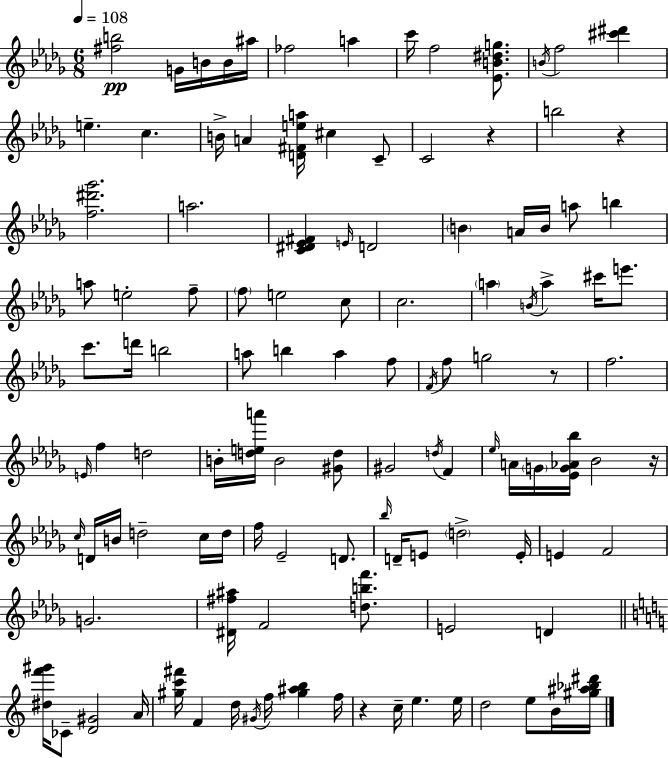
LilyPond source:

{
  \clef treble
  \numericTimeSignature
  \time 6/8
  \key bes \minor
  \tempo 4 = 108
  <fis'' b''>2\pp g'16 b'16 b'16 ais''16 | fes''2 a''4 | c'''16 f''2 <ees' b' dis'' g''>8. | \acciaccatura { b'16 } f''2 <cis''' dis'''>4 | \break e''4.-- c''4. | b'16-> a'4 <d' fis' e'' a''>16 cis''4 c'8-- | c'2 r4 | b''2 r4 | \break <f'' dis''' ges'''>2. | a''2. | <c' dis' ees' fis'>4 \grace { e'16 } d'2 | \parenthesize b'4 a'16 b'16 a''8 b''4 | \break a''8 e''2-. f''8-- | \parenthesize f''8 e''2 c''8 | c''2. | \parenthesize a''4 \acciaccatura { b'16 } a''4-> cis'''16 e'''8. | \break c'''8. d'''16 b''2 | a''8 b''4 a''4 f''8 | \acciaccatura { f'16 } f''8 g''2 r8 | f''2. | \break \grace { e'16 } f''4 d''2 | b'16-. <d'' e'' a'''>16 b'2 <gis' d''>8 | gis'2 \acciaccatura { d''16 } f'4 | \grace { ees''16 } a'16 \parenthesize g'16 <ees' g' aes' bes''>16 bes'2 r16 | \break \grace { c''16 } d'16 b'16 d''2-- c''16 d''16 | f''16 ees'2-- d'8. | \grace { bes''16 } d'16-- e'8 \parenthesize d''2-> e'16-. | e'4 f'2 | \break g'2. | <dis' fis'' ais''>16 f'2 <d'' b'' f'''>8. | e'2 d'4 | \bar "||" \break \key c \major <dis'' f''' gis'''>16 ces'8-- <d' gis'>2 a'16 | <gis'' c''' fis'''>16 f'4 d''16 \acciaccatura { gis'16 } f''16 <gis'' ais'' b''>4 f''16 | r4 c''16-- e''4. e''16 | d''2 e''8 b'16 <gis'' ais'' bes'' dis'''>16 | \break \bar "|."
}